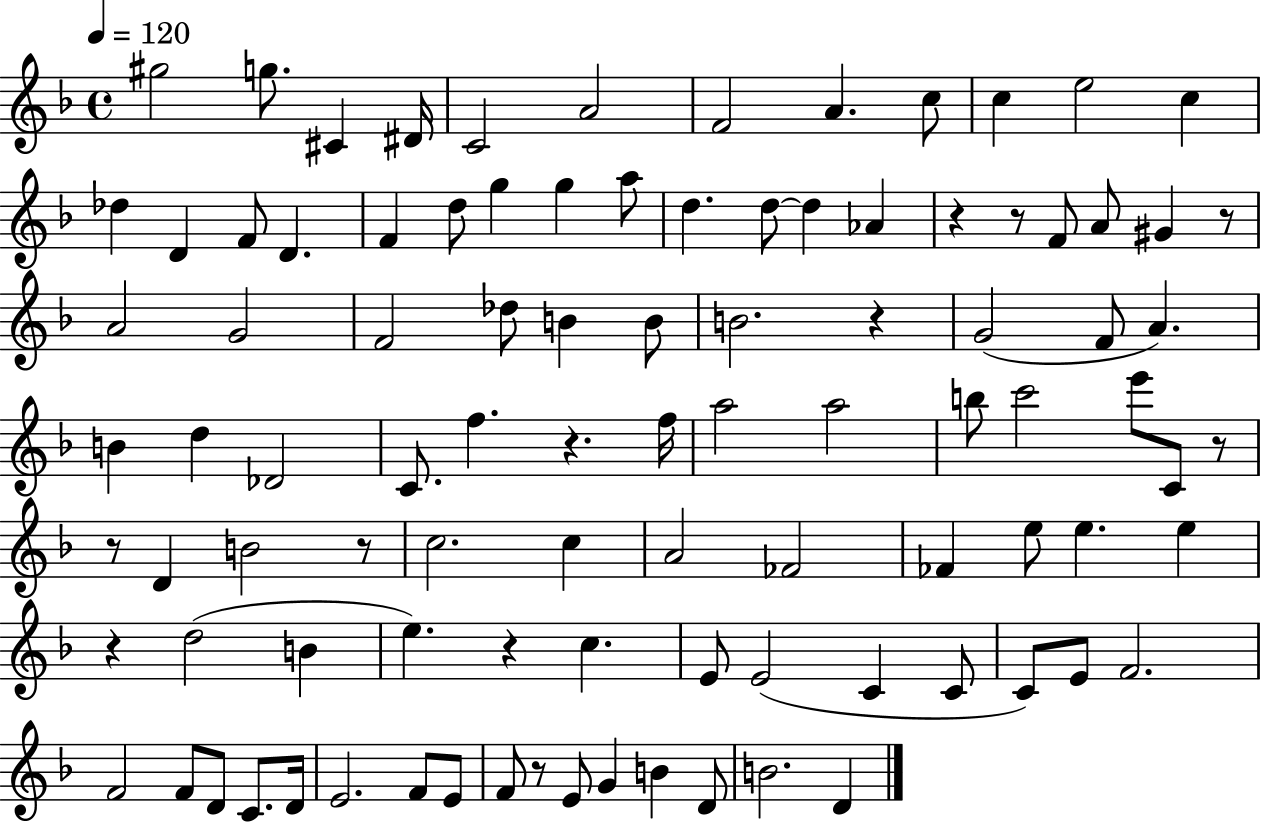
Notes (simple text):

G#5/h G5/e. C#4/q D#4/s C4/h A4/h F4/h A4/q. C5/e C5/q E5/h C5/q Db5/q D4/q F4/e D4/q. F4/q D5/e G5/q G5/q A5/e D5/q. D5/e D5/q Ab4/q R/q R/e F4/e A4/e G#4/q R/e A4/h G4/h F4/h Db5/e B4/q B4/e B4/h. R/q G4/h F4/e A4/q. B4/q D5/q Db4/h C4/e. F5/q. R/q. F5/s A5/h A5/h B5/e C6/h E6/e C4/e R/e R/e D4/q B4/h R/e C5/h. C5/q A4/h Fb4/h Fb4/q E5/e E5/q. E5/q R/q D5/h B4/q E5/q. R/q C5/q. E4/e E4/h C4/q C4/e C4/e E4/e F4/h. F4/h F4/e D4/e C4/e. D4/s E4/h. F4/e E4/e F4/e R/e E4/e G4/q B4/q D4/e B4/h. D4/q